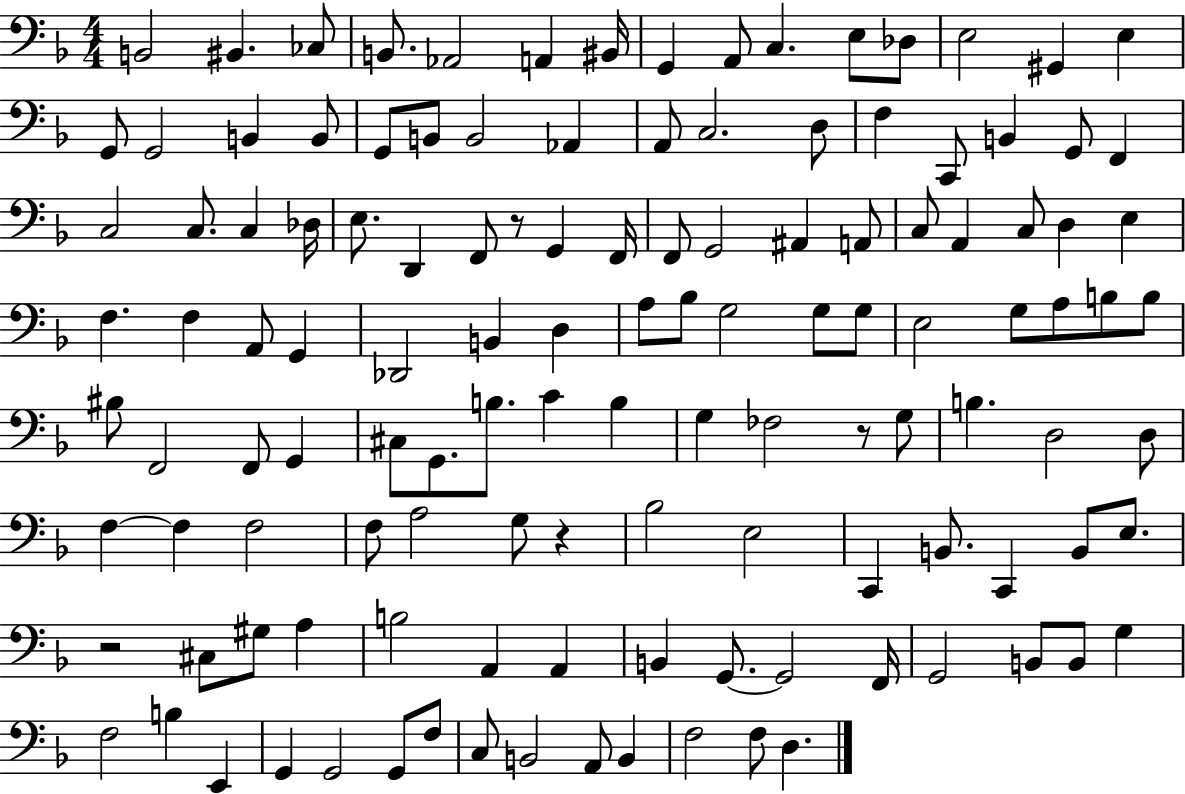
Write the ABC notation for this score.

X:1
T:
M:4/4
L:1/8
K:F clef=bass
=B,,4 ^B,,3 _C, | =B,,3/2 _A,,4 =A,,2 ^B,,/2 | G,,2 A,, C,3 E, _D, | E,4 ^G,,2 E,2 |
G,, G,,4 =B,,2 =B,, | G,, =B,, =B,,4 _A,,2 | A,, C,6 D, | F,2 C,, =B,,2 G,, F,,2 |
C,4 C,3/2 C,2 _D,/2 | E,3/2 D,,2 F,, z G,,2 F,,/2 | F,, G,,4 ^A,,2 =A,, | C, A,,2 C, D,2 E,2 |
F,3 F,2 A,, G,,2 | _D,,4 =B,,2 =D,2 | A, B, G,4 G, G, | E,4 G, A, =B, =B, |
^B, F,,4 F,, G,,2 | ^C, G,,3/2 =B,3/2 =C2 =B,2 | G,2 _F,4 z G, | =B,3 D,4 D, |
F,2- F,2 F,4 | F, A,4 G, z2 | B,4 E,4 | C,,2 =B,,3/2 C,,2 =B,, E,3/2 |
z4 ^C, ^G, A,2 | =B,4 A,,2 A,,2 | =B,,2 G,,3/2- G,,4 F,,/2 | G,,4 =B,, =B,, G,2 |
F,4 =B,2 E,,2 | G,,2 G,,4 G,, F, | C, =B,,4 A,, =B,,2 | F,4 F, D,3 |]